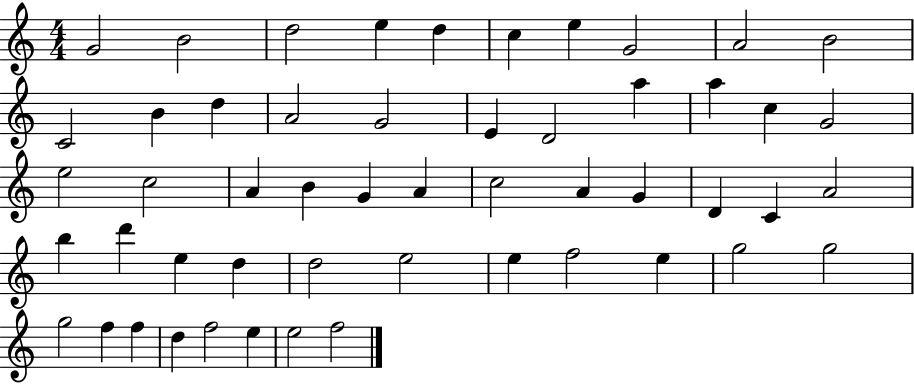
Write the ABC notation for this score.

X:1
T:
M:4/4
L:1/8
K:C
G4 B4 | d4 e2 d2 | c2 e2 G4 | A4 B4 |
C4 B2 d2 | A4 G4 | E2 D4 a2 | a2 c2 G4 |
e4 c4 | A2 B2 G2 A2 | c4 A2 G2 | D2 C2 A4 |
b2 d'2 e2 d2 | d4 e4 | e2 f4 e2 | g4 g4 |
g4 f2 f2 | d2 f4 e2 | e4 f4 |]